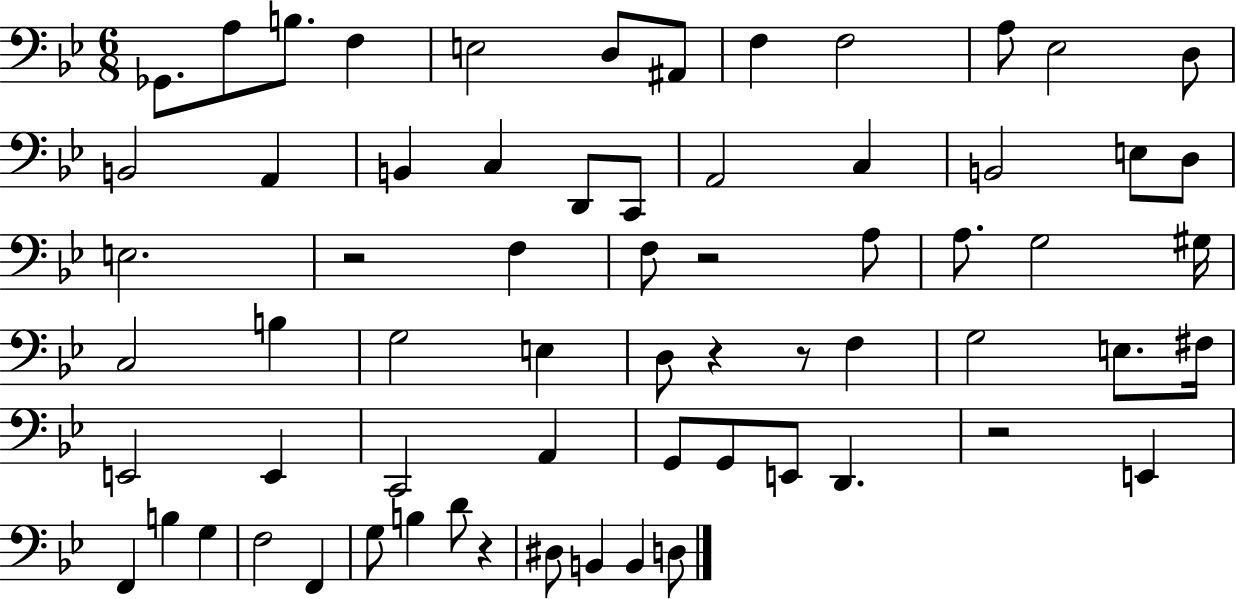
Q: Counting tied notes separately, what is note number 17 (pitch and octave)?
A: D2